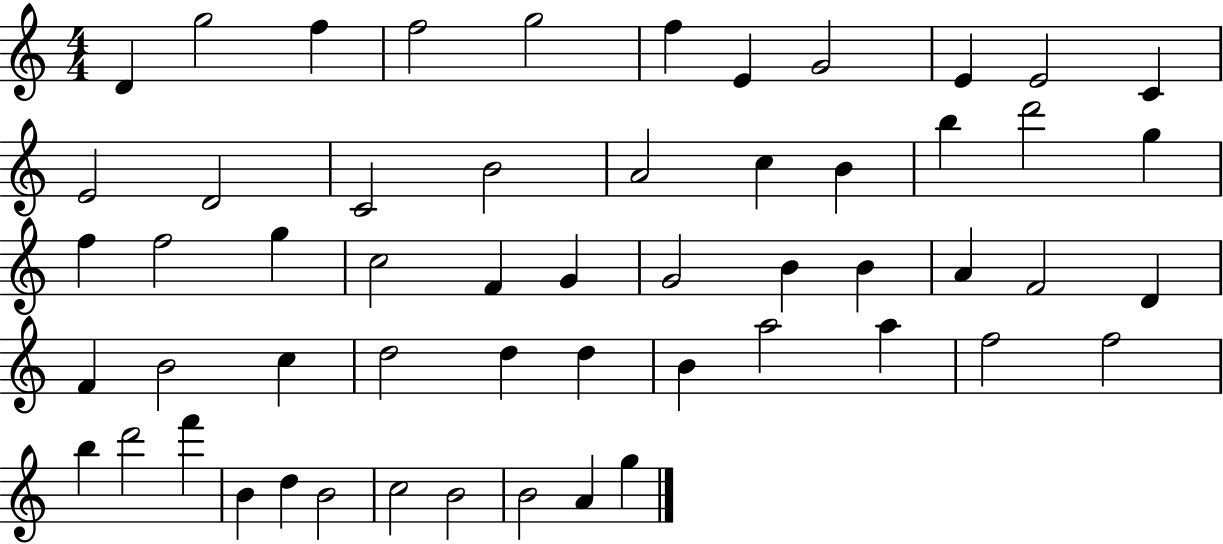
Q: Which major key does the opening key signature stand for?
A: C major